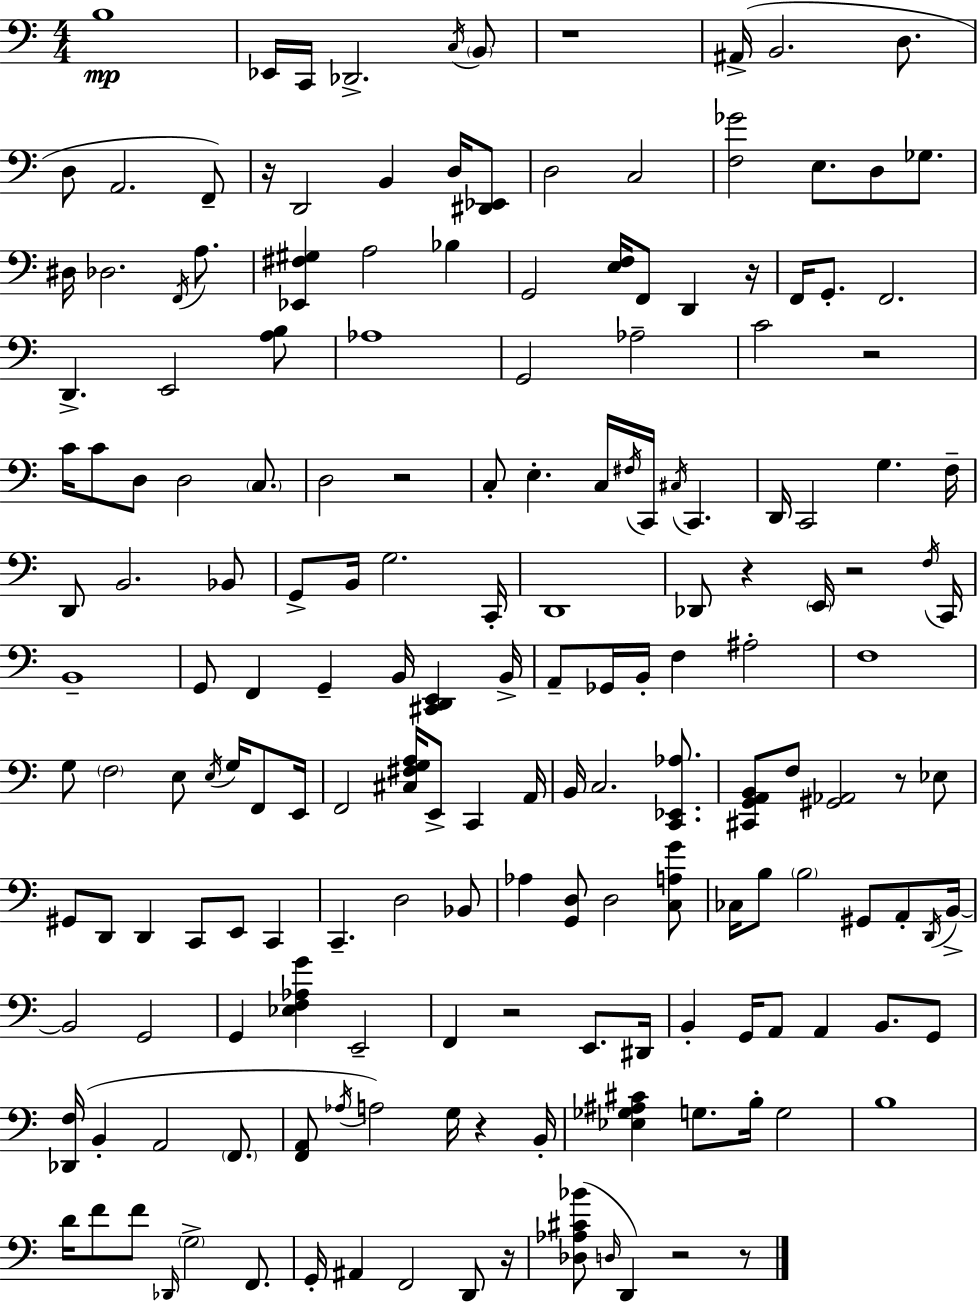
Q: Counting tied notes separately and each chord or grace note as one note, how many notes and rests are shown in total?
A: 178